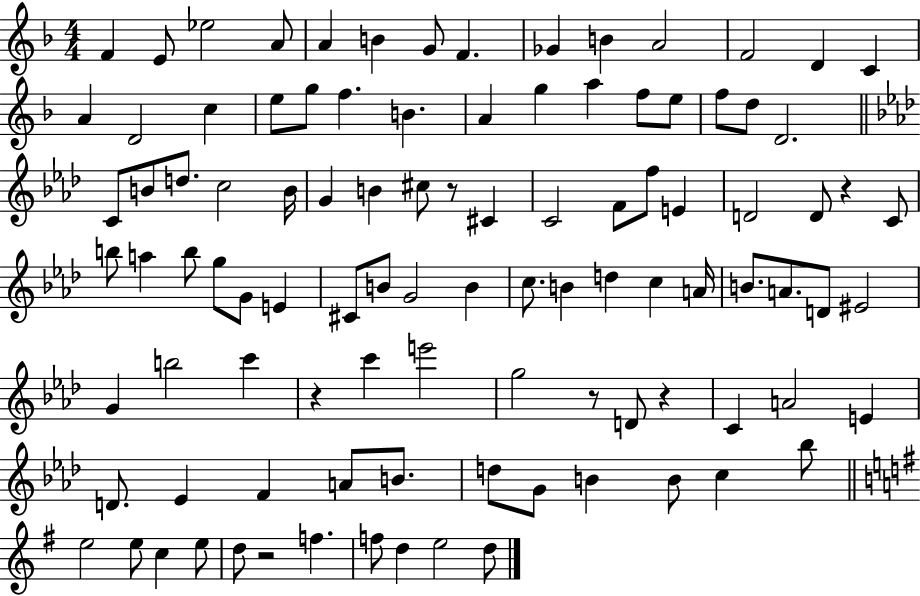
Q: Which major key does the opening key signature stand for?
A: F major